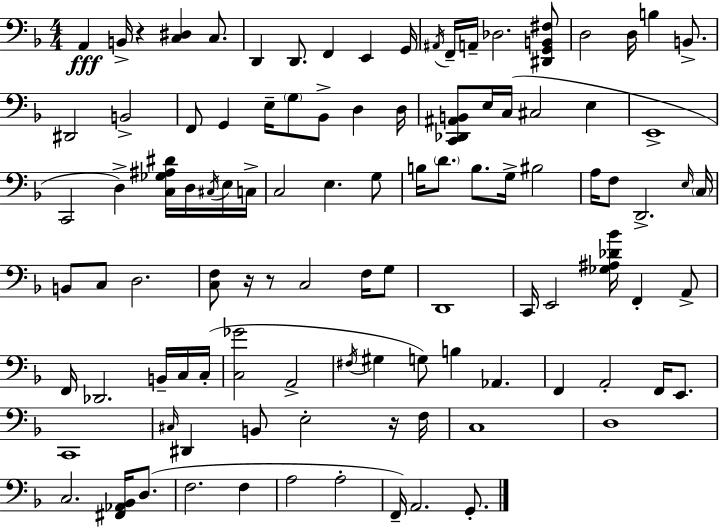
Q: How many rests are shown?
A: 4